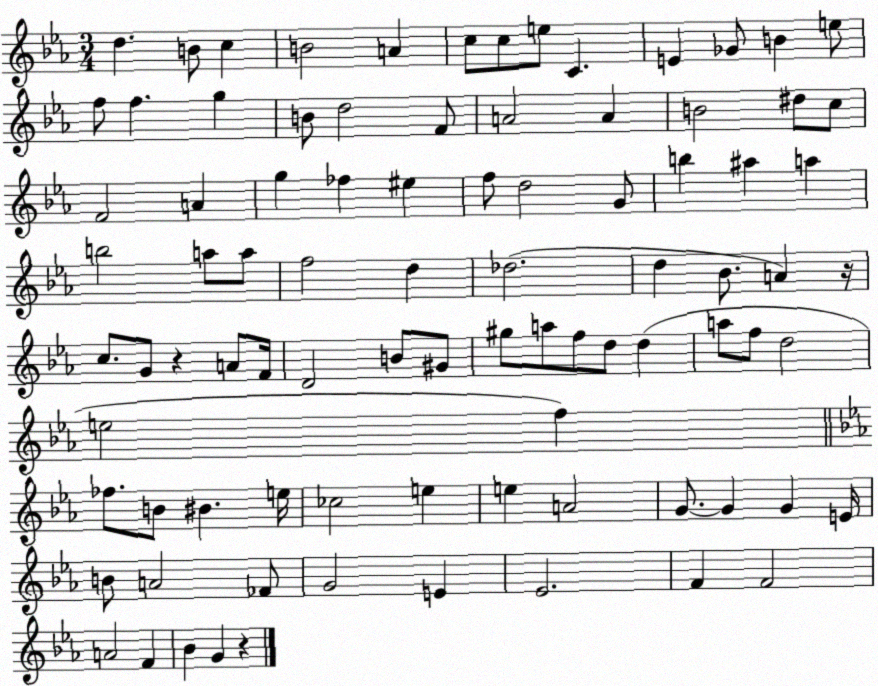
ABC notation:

X:1
T:
M:3/4
L:1/8
K:Eb
d3 =B c2 | =B4 =A2 | c c =e C3 | =E2 _G =B2 =e |
f f3 g2 | =B d4 F | =A4 =A2 | =B4 ^d c |
F4 =A2 | g2 _f2 ^e2 | f d4 G | =b2 ^a2 =a2 |
=b4 =a =a | f4 d2 | (_d6 | d2 B3/2 =A2) z/2 |
c3/2 G z2 =A F/2 | D4 =B ^G | ^g =a f d (d2 | =a f d4 |
=e4 f2) ||
K:Cm
_f3/2 =B ^B3 =e/2 | _c4 =e2 | =e2 =A4 | G3/2- G2 G2 =E/2 |
=B =A4 _F | G4 =E2 | E6 | F2 F4 |
=A4 F2 | B2 G2 z2 |]